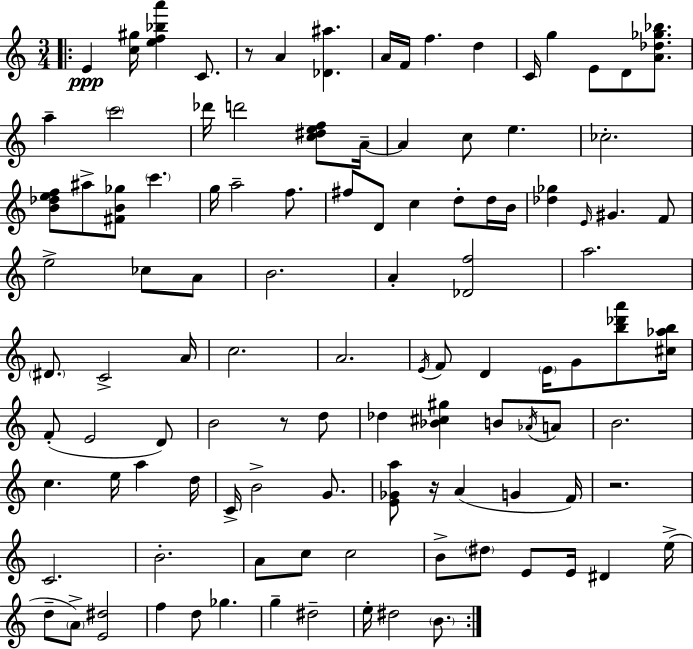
{
  \clef treble
  \numericTimeSignature
  \time 3/4
  \key a \minor
  \repeat volta 2 { \bar ".|:" e'4\ppp <c'' gis''>16 <e'' f'' bes'' a'''>4 c'8. | r8 a'4 <des' ais''>4. | a'16 f'16 f''4. d''4 | c'16 g''4 e'8 d'8 <a' des'' ges'' bes''>8. | \break a''4-- \parenthesize c'''2 | des'''16 d'''2 <c'' dis'' e'' f''>8 a'16--~ | a'4 c''8 e''4. | ces''2.-. | \break <b' des'' e'' f''>8 ais''8-> <fis' b' ges''>8 \parenthesize c'''4. | g''16 a''2-- f''8. | fis''8 d'8 c''4 d''8-. d''16 b'16 | <des'' ges''>4 \grace { e'16 } gis'4. f'8 | \break e''2-> ces''8 a'8 | b'2. | a'4-. <des' f''>2 | a''2. | \break \parenthesize dis'8. c'2-> a'16 | c''2. | a'2. | \acciaccatura { e'16 } f'8 d'4 \parenthesize e'16 g'8 <b'' des''' a'''>8 <cis'' aes'' b''>16 | \break f'8-.( e'2 d'8) | b'2 r8 d''8 | des''4 <bes' cis'' gis''>4 b'8 \acciaccatura { aes'16 } a'8 | b'2. | \break c''4. e''16 a''4 d''16 | c'16-> b'2-> g'8. | <e' ges' a''>8 r16 a'4( g'4 f'16) | r2. | \break c'2. | b'2.-. | a'8 c''8 c''2 | b'8-> \parenthesize dis''8 e'8 e'16 dis'4 e''16->( | \break d''8-- \parenthesize a'8->) <e' dis''>2 | f''4 d''8 ges''4. | g''4-- dis''2-- | e''16-. dis''2 \parenthesize b'8. | \break }
}